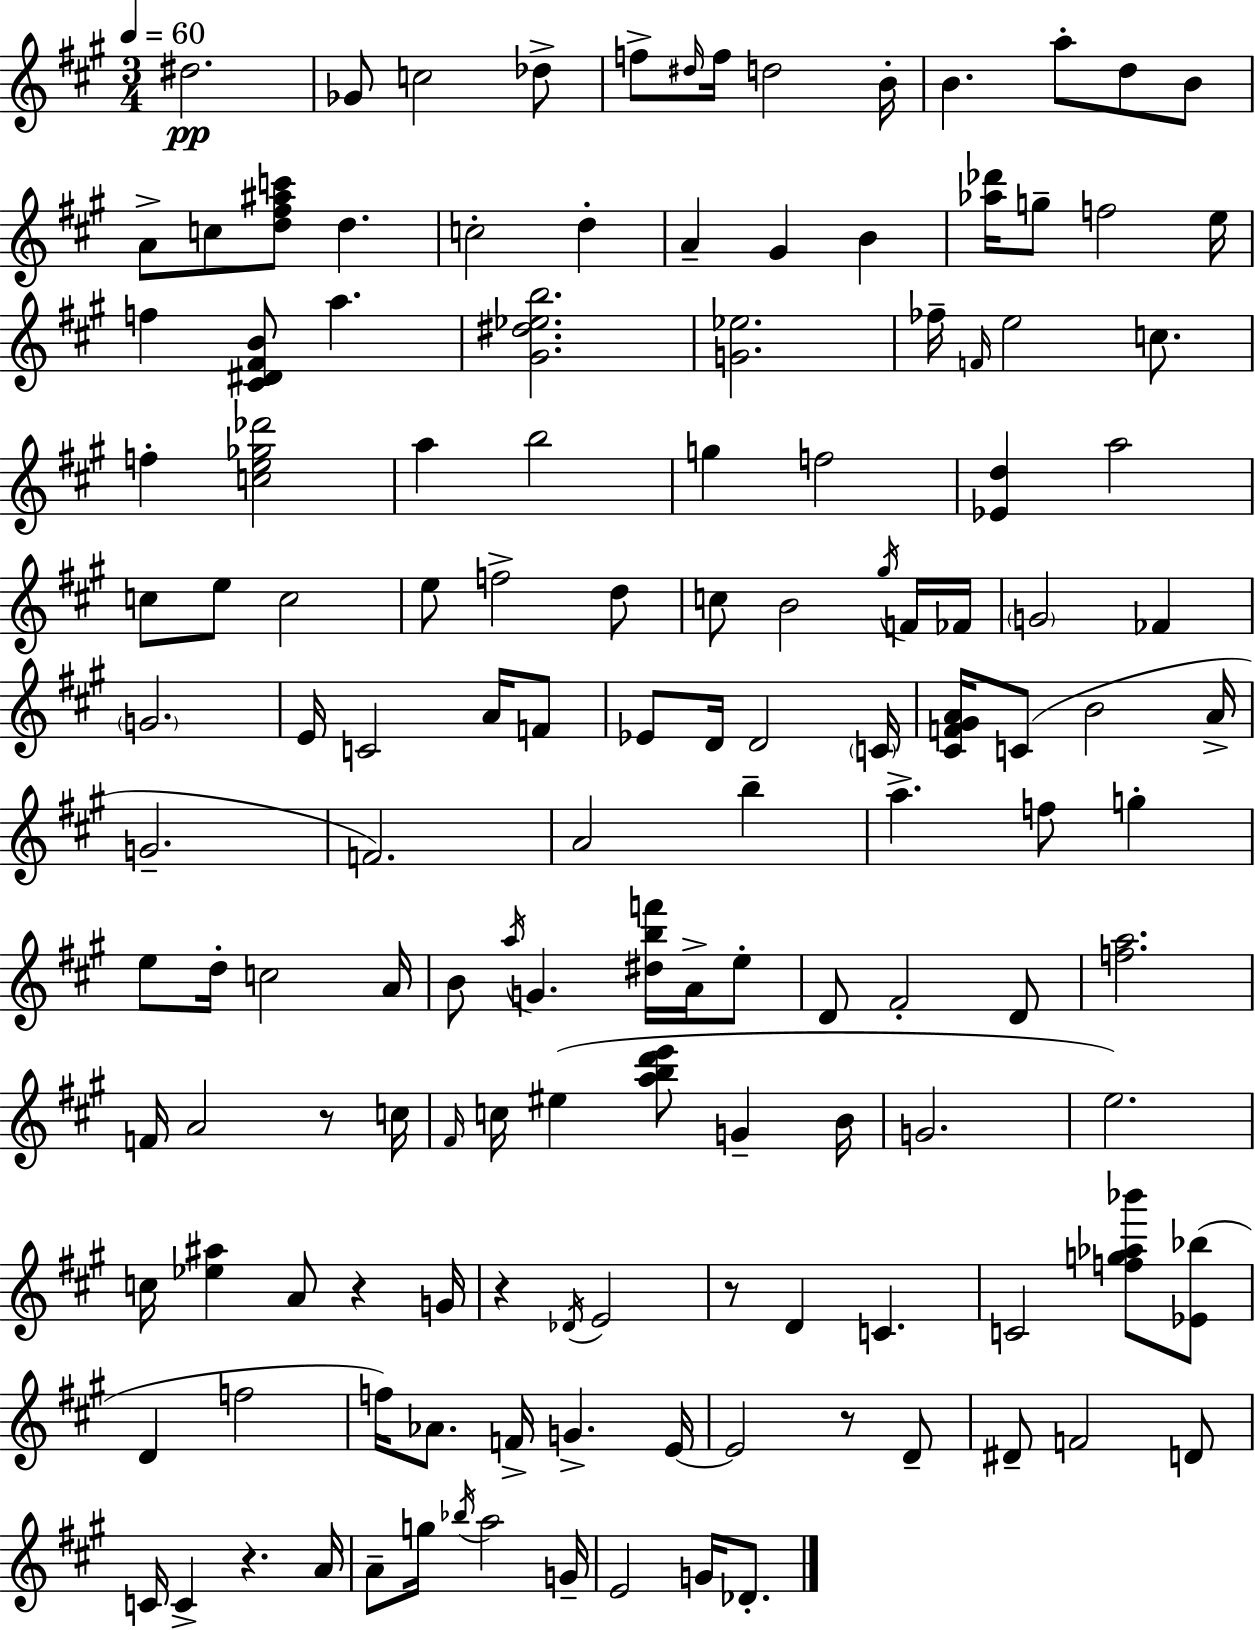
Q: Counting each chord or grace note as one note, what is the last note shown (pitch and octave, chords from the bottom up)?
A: Db4